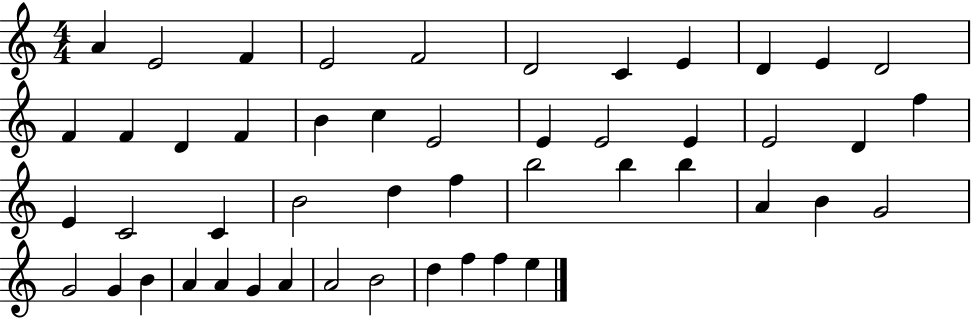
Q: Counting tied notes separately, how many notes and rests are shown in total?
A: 49